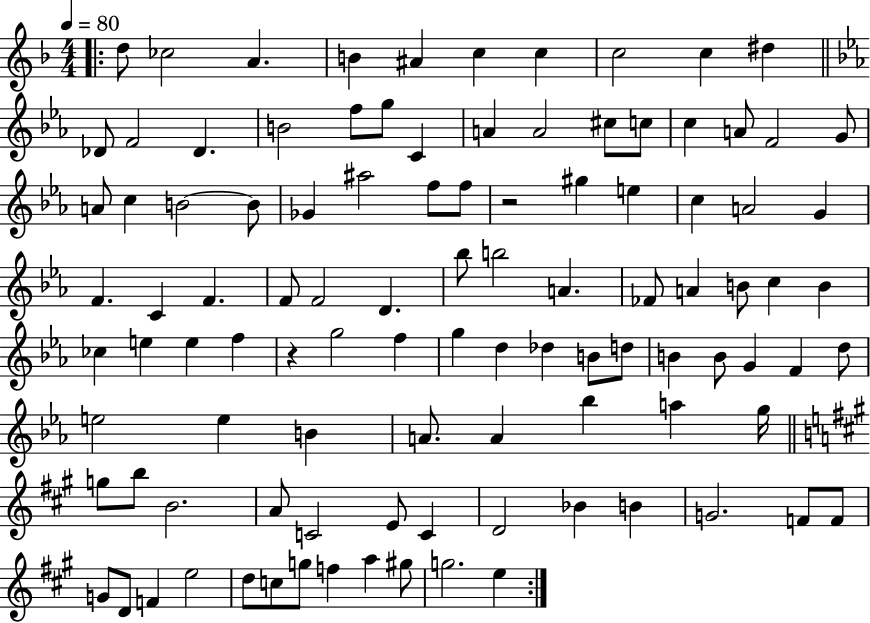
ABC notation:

X:1
T:
M:4/4
L:1/8
Q:1/4=80
K:F
|: d _c4 A3 | =B2 ^A2 c2 c2 | c4 c2 ^d2 ||
K:Eb
_D F4 _D3 | =B4 f g C2 | =A2 =A4 ^c =c | c2 =A F4 G |
=A c2 =B4- =B | _G2 ^a4 f f | z4 ^g2 =e2 | c2 =A4 G2 |
F3 C2 F3 | F F4 D3 | b =b4 =A3 | _F =A2 =B c2 =B2 |
_c2 =e2 =e2 f2 | z2 g4 f2 | g2 d2 _d2 =B =d | =B2 =B G2 F2 d |
=e4 =e2 =B2 | =A3/2 =A2 b2 =a2 g/2 ||
K:A
=g b B6 | A =C4 E =C2 | D4 _B2 =B2 | =G6 =F =F |
=G D =F2 e4 | d =c =g =f2 a2 ^g | =g6 e2 :|